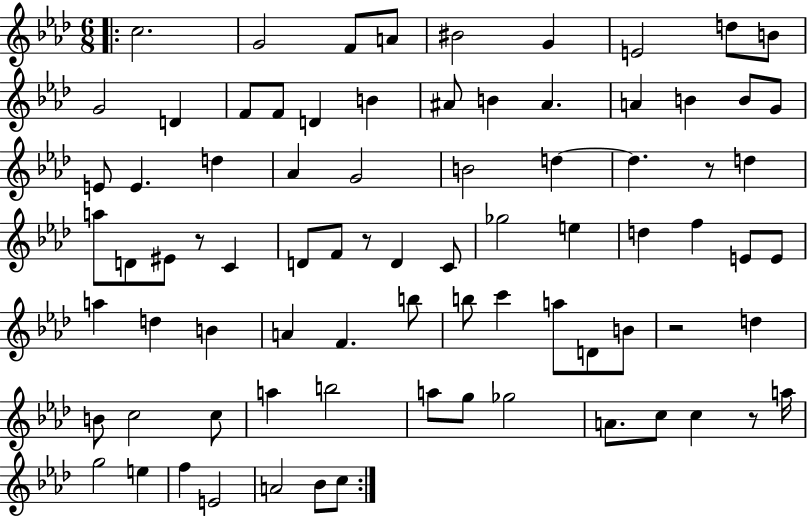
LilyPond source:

{
  \clef treble
  \numericTimeSignature
  \time 6/8
  \key aes \major
  \repeat volta 2 { \bar ".|:" c''2. | g'2 f'8 a'8 | bis'2 g'4 | e'2 d''8 b'8 | \break g'2 d'4 | f'8 f'8 d'4 b'4 | ais'8 b'4 ais'4. | a'4 b'4 b'8 g'8 | \break e'8 e'4. d''4 | aes'4 g'2 | b'2 d''4~ | d''4. r8 d''4 | \break a''8 d'8 eis'8 r8 c'4 | d'8 f'8 r8 d'4 c'8 | ges''2 e''4 | d''4 f''4 e'8 e'8 | \break a''4 d''4 b'4 | a'4 f'4. b''8 | b''8 c'''4 a''8 d'8 b'8 | r2 d''4 | \break b'8 c''2 c''8 | a''4 b''2 | a''8 g''8 ges''2 | a'8. c''8 c''4 r8 a''16 | \break g''2 e''4 | f''4 e'2 | a'2 bes'8 c''8 | }
}